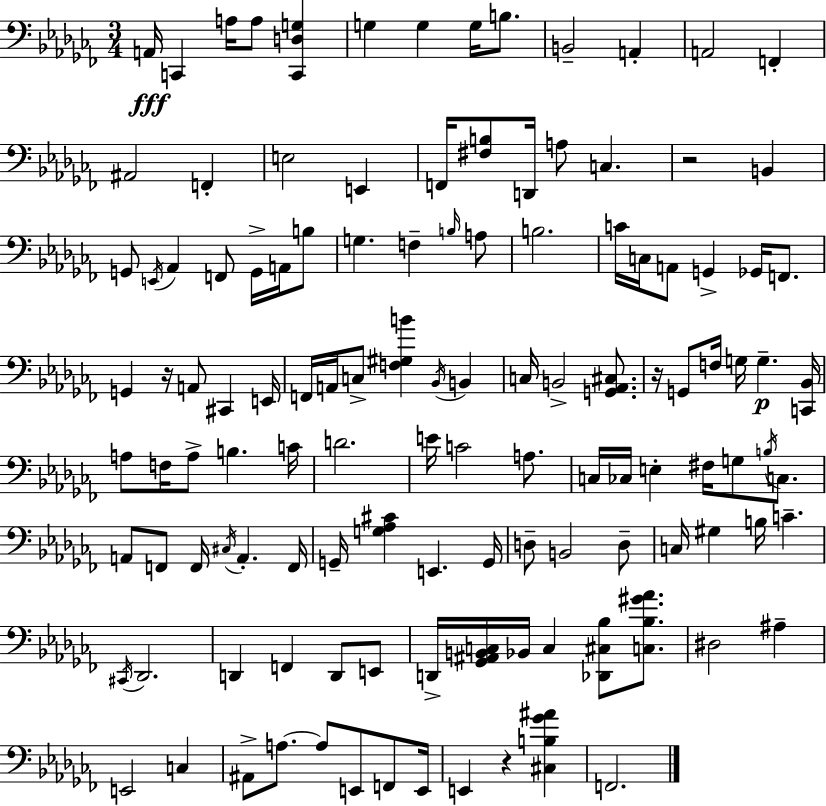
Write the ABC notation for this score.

X:1
T:
M:3/4
L:1/8
K:Abm clef=bass
!fff!=A,,/2 =C,,2 =A,/2 =A, [=C,,=D,=G,]2 | =G,2 =G,2 =G,/2 =B,3/2 | !tenuto!=B,,4 .=A,,2 | =A,,4 .=F,,2 |
^A,,4 .=F,,2 | =E,4 =E,,2 | =F,,/2 [^F,=B,] =D,,/2 =A, =C,3 | z4 =B,,2 |
=G,, {/=E,,/2} A,,2 =F,, !accent!=G,,/2 =A,,/2 =B, | =G,3 !tenuto!=F,2 {=B,/2} =A, | =B,6 | =C/2 =C,/2 =A,, !accent!=G,,2 _G,,/2 =F,,3/2 |
=G,,2 z/2 =A,, ^C,,2 =E,,/2 | =F,,/2 =A,,/2 !accent!=C, [=F,^G,=B]2 {/_B,,/2} =B,,2 | =C,/2 !accent!=B,,4 [=G,,A,,^C,]3/2 | z/2 =G,, =F,/2 =G,/2 !p!!tenuto!=G,3 [=C,,B,,]/2 |
=A, =F,/2 !accent!=A, =B,3 =C/2 | =D6 | =E/2 =C4 =A,3/2 | =C,/2 _C,/2 .=E,2 ^F,/2 =G, {/=B,/2} =C,3/2 |
=A,, =F,, =F,,/2 {/^C,/2} .=A,,3 =F,,/2 | !tenuto!=G,,/2 [=G,A,^C]2 =E,,3 =G,,/2 | !tenuto!=D, =B,,4 !tenuto!=D, | =C,/2 ^G,2 =B,/2 !tenuto!=C3 |
{/^C,,/2} D,,6 | =D,,2 =F,,2 =D,, =E,, | !accent!=D,,/2 [G,,^A,,=B,,=C,]/2 _B,,/2 =C,2 [_D,,^C,_B,] [=C,_B,^G_A]3/2 | ^D,4 !tenuto!^A,2 |
=E,,4 =C,2 | !accent!^A,, =A,3/2- =A, =E,, =F,, =E,,/2 | =E,,2 z2 [^C,=B,G^A]2 | =F,,6 |]